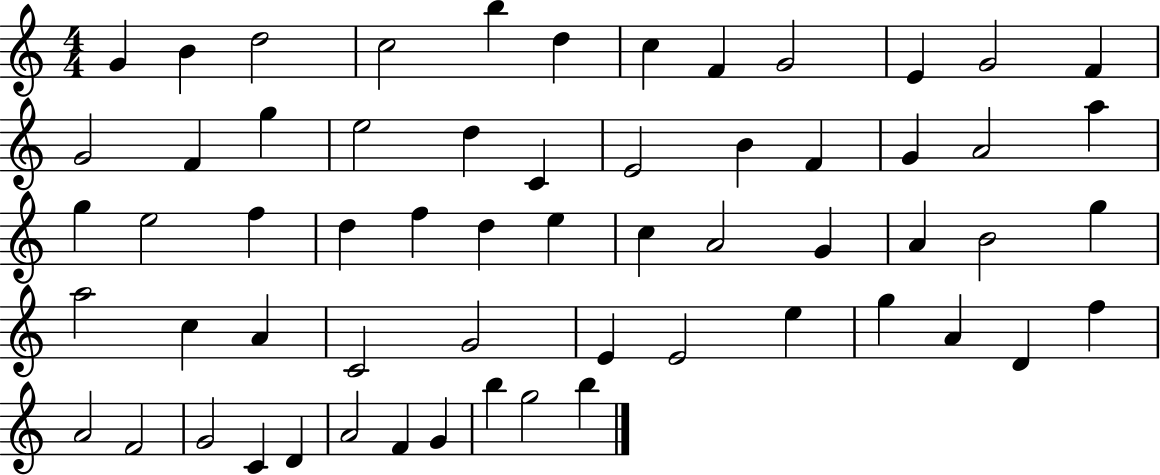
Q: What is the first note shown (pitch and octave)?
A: G4